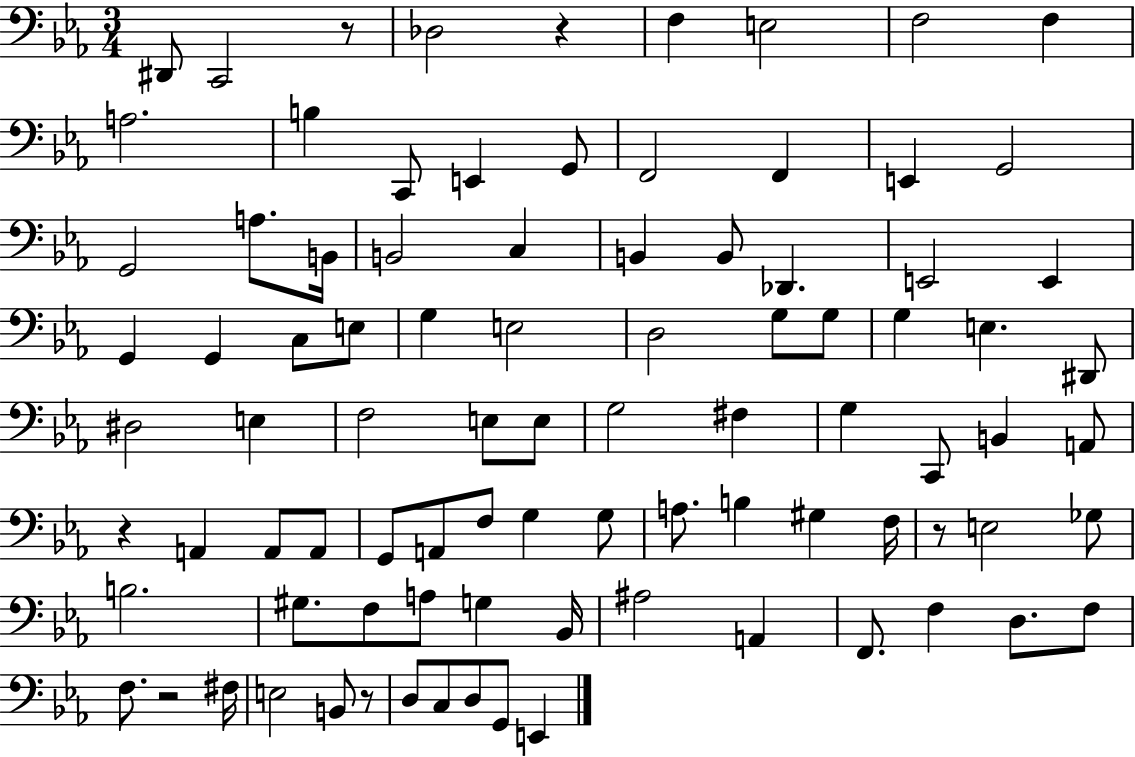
X:1
T:
M:3/4
L:1/8
K:Eb clef=bass
^D,, C,,4 z | _D,4 z2 | F,2 =E,4 | F,4 F,2 |
=A,6 | =B,2 C,, =E,,2 G,, | F,,4 F,,2 | =E,,2 G,,4 |
G,,4 =A,3/2 =B,,/2 | =B,,4 C,2 | =B,,2 =B,, _D,,3 | =E,,4 =E,,2 |
G,,2 G,,2 C, =E, | G,2 =E,4 | D,4 G, G, | G,2 =E,3 ^D,, |
^D,4 =E,2 | F,4 =E, =E, | G,4 ^F,2 | G,2 C,, =B,,2 =A,, |
z2 =A,,2 =A,, =A,, | G,, =A,, F, G,2 G, | =A,3/2 =B,2 ^G,2 F,/2 | z =E,4 _G, |
=B,6 | ^G,3/2 F, =A, =G,2 B,,/2 | ^A,4 =A,,2 | F,,3/2 F,2 D,3/2 F, |
F,3/2 z4 ^F,/2 | =E,4 =B,, z | D, C, D, G,, =E,,2 |]